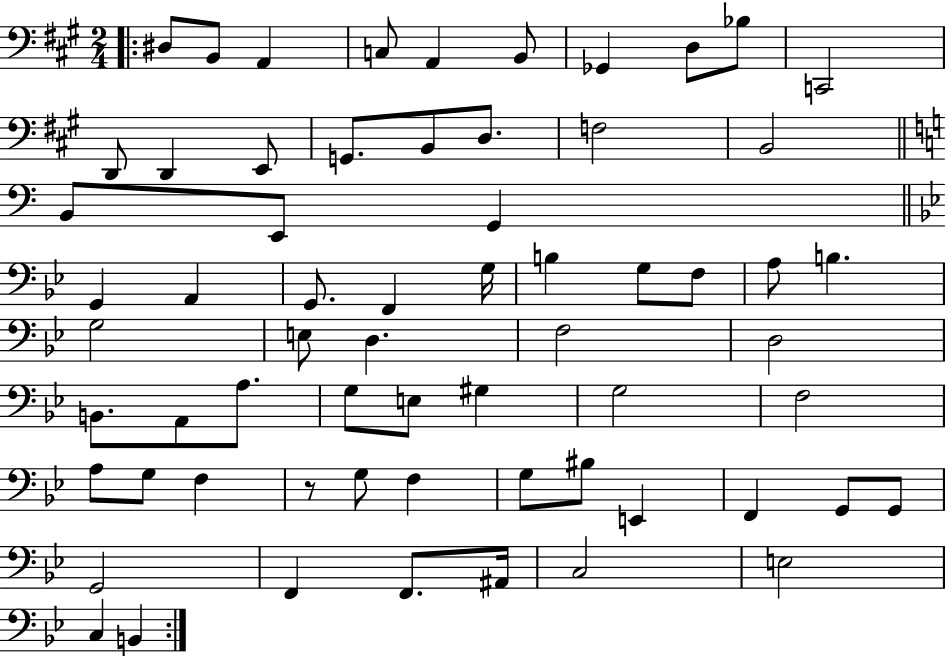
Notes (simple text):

D#3/e B2/e A2/q C3/e A2/q B2/e Gb2/q D3/e Bb3/e C2/h D2/e D2/q E2/e G2/e. B2/e D3/e. F3/h B2/h B2/e E2/e G2/q G2/q A2/q G2/e. F2/q G3/s B3/q G3/e F3/e A3/e B3/q. G3/h E3/e D3/q. F3/h D3/h B2/e. A2/e A3/e. G3/e E3/e G#3/q G3/h F3/h A3/e G3/e F3/q R/e G3/e F3/q G3/e B#3/e E2/q F2/q G2/e G2/e G2/h F2/q F2/e. A#2/s C3/h E3/h C3/q B2/q